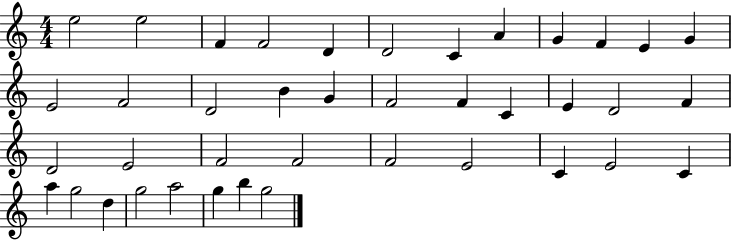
E5/h E5/h F4/q F4/h D4/q D4/h C4/q A4/q G4/q F4/q E4/q G4/q E4/h F4/h D4/h B4/q G4/q F4/h F4/q C4/q E4/q D4/h F4/q D4/h E4/h F4/h F4/h F4/h E4/h C4/q E4/h C4/q A5/q G5/h D5/q G5/h A5/h G5/q B5/q G5/h